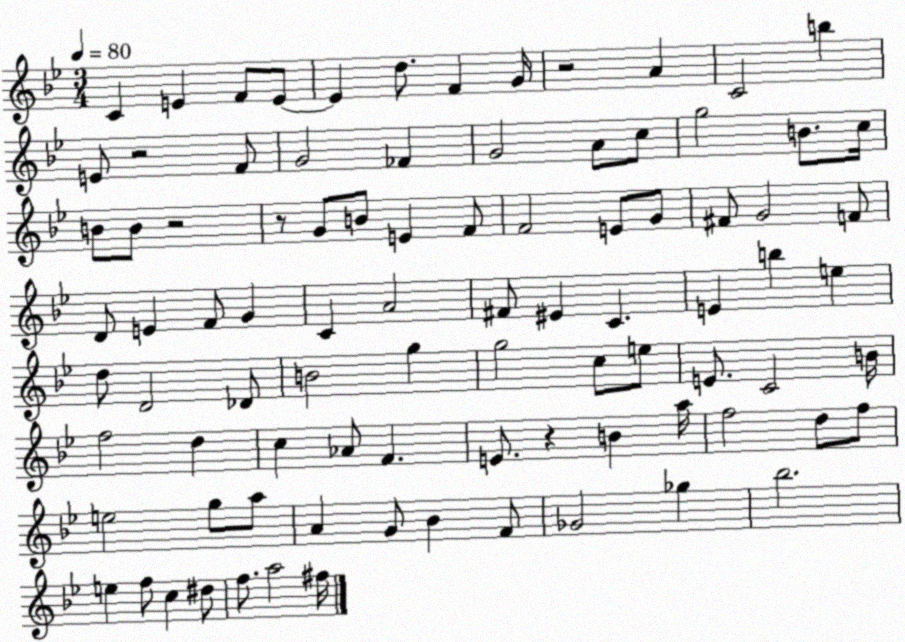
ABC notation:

X:1
T:
M:3/4
L:1/8
Q:1/4=80
K:Bb
C2 =E2 F =E- | =E2 d3/2 F2 G/2 | z4 A2 | C4 =b2 |
=E z4 F | G4 _F2 | G4 A c | g4 =B3/2 c/2 |
=B =B z4 | z G =B =E2 F | F4 =E G | ^F G4 =F |
D =E2 F G2 | C2 A4 | ^F ^E2 C3 | =E2 =b2 =e2 |
d D4 _D | =B4 g2 | g4 c =e | =E3/2 C4 =B/2 |
f4 d2 | c2 _A F3 | =E3/2 z2 =B2 a/2 | f4 d f |
=e4 g a | A2 G B2 F | _G4 _g2 | b6 |
=e2 f c2 ^d | f3/2 a4 ^f/2 |]